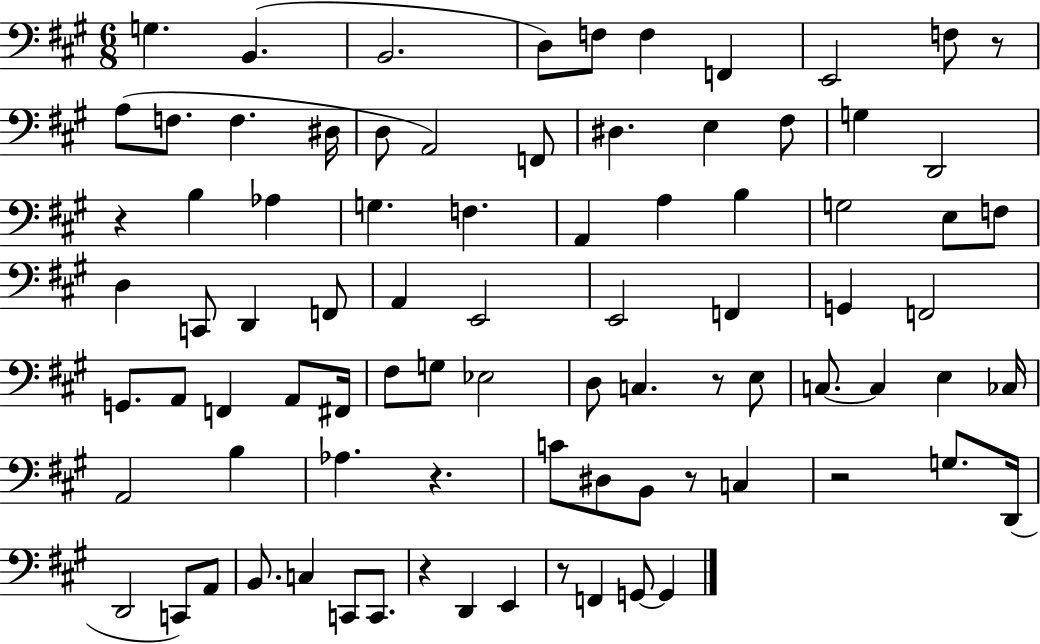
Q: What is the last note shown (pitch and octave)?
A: G2